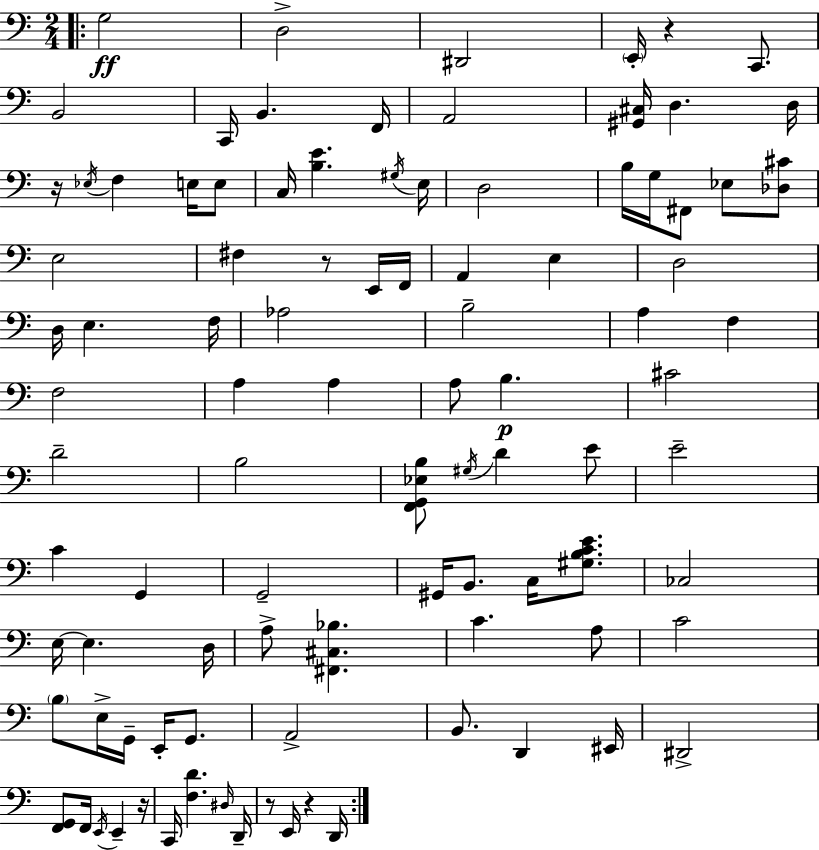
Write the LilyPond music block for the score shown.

{
  \clef bass
  \numericTimeSignature
  \time 2/4
  \key c \major
  \repeat volta 2 { \bar ".|:" g2\ff | d2-> | dis,2 | \parenthesize e,16-. r4 c,8. | \break b,2 | c,16 b,4. f,16 | a,2 | <gis, cis>16 d4. d16 | \break r16 \acciaccatura { ees16 } f4 e16 e8 | c16 <b e'>4. \acciaccatura { gis16 } e16 | d2 | b16 g16 fis,8 ees8 <des cis'>8 | \break e2 | fis4 r8 e,16 f,16 | a,4 e4 | d2 | \break d16 e4. f16 | aes2 | b2-- | a4 f4 | \break f2 | a4 a4 | a8 b4.\p | cis'2 | \break d'2-- | b2 | <f, g, ees b>8 \acciaccatura { gis16 } d'4 e'8 | e'2-- | \break c'4 g,4 | g,2-- | gis,16 b,8. c16 <gis b c' e'>8. | ces2 | \break e16~ e4. d16 | a8-> <fis, cis bes>4. | c'4. a8 | c'2 | \break \parenthesize b8 e16-> g,16-- e,16-. g,8. | a,2-> | b,8. d,4 eis,16 | dis,2-> | \break <f, g,>8 f,16 \acciaccatura { e,16 } e,4-- r16 | c,16 <f d'>4. \grace { dis16 } d,16-- | r8 e,16 r4 d,16 | }
}